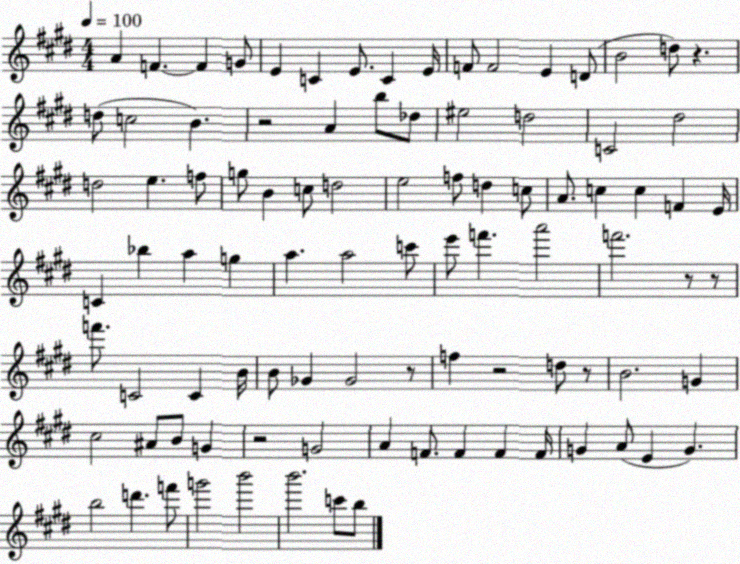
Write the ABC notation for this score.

X:1
T:
M:4/4
L:1/8
Q:1/4=100
K:E
A2 =F3- =F2 =G | E2 =C2 E3/2 =C2 E/2 | =F =F4 E2 (=D | B4 =d) z3 |
(=d =c4 B3) | z4 A2 b _d | ^e4 =d4 | =C4 d4 |
=d4 e3 =f | =g B2 =c =d4 | e4 =f =d2 =c | A3/2 =c2 =c2 =F2 E/2 |
=C2 _b2 a2 =g2 | a3 a4 =c' | e' =f'3 a'4 | =f'6 z z |
=f'3/2 =C4 =C2 B/2 | B _G2 _G4 z | =f2 z4 =d z | B6 =G2 |
c4 ^A B =G2 | z4 =G4 | A2 =F3/2 =F2 =F2 =F/2 | =G2 (A E2 =G3) |
b4 =d'3 =f' | =g'4 b'4 | b'6 =c' b |]